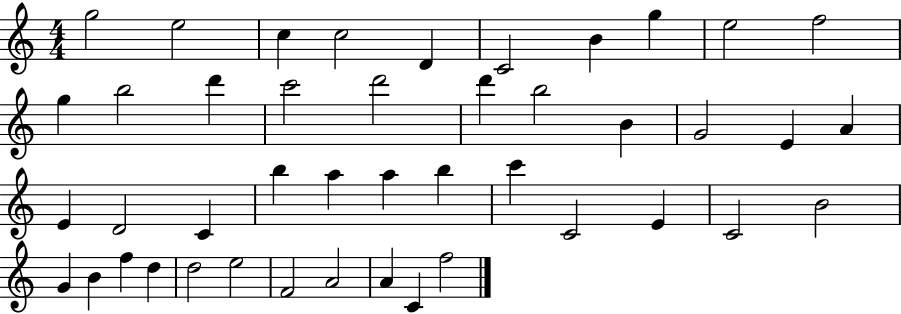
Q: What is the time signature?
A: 4/4